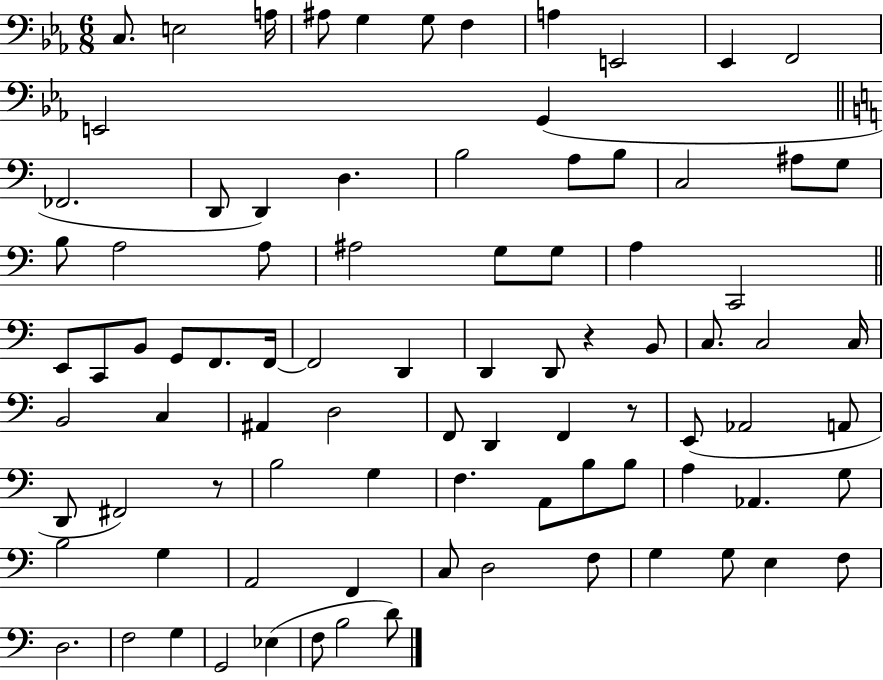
{
  \clef bass
  \numericTimeSignature
  \time 6/8
  \key ees \major
  c8. e2 a16 | ais8 g4 g8 f4 | a4 e,2 | ees,4 f,2 | \break e,2 g,4( | \bar "||" \break \key c \major fes,2. | d,8 d,4) d4. | b2 a8 b8 | c2 ais8 g8 | \break b8 a2 a8 | ais2 g8 g8 | a4 c,2 | \bar "||" \break \key c \major e,8 c,8 b,8 g,8 f,8. f,16~ | f,2 d,4 | d,4 d,8 r4 b,8 | c8. c2 c16 | \break b,2 c4 | ais,4 d2 | f,8 d,4 f,4 r8 | e,8( aes,2 a,8 | \break d,8 fis,2) r8 | b2 g4 | f4. a,8 b8 b8 | a4 aes,4. g8 | \break b2 g4 | a,2 f,4 | c8 d2 f8 | g4 g8 e4 f8 | \break d2. | f2 g4 | g,2 ees4( | f8 b2 d'8) | \break \bar "|."
}